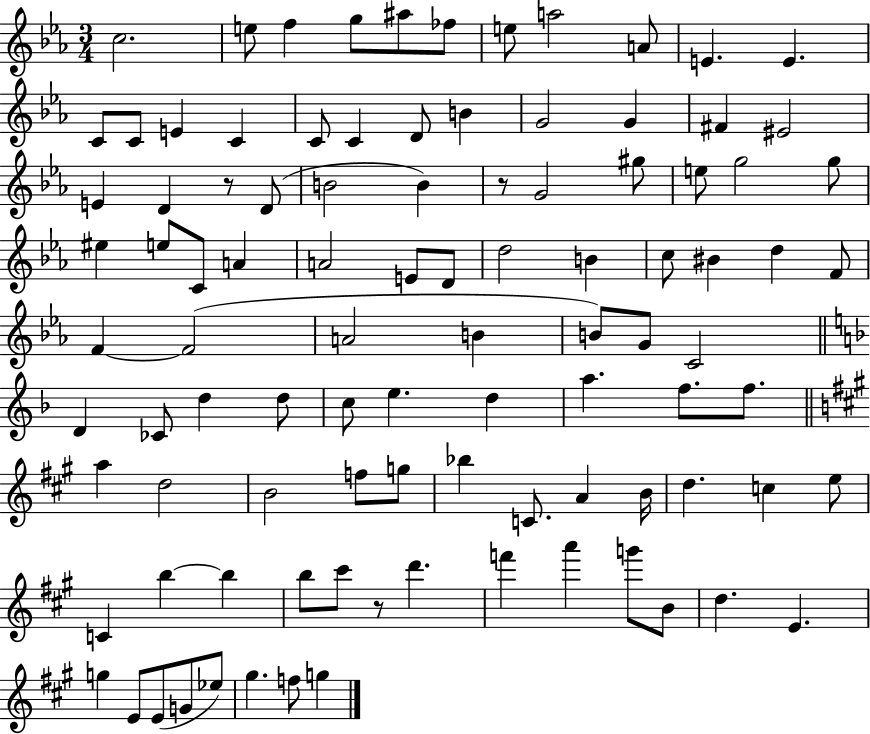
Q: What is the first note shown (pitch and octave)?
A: C5